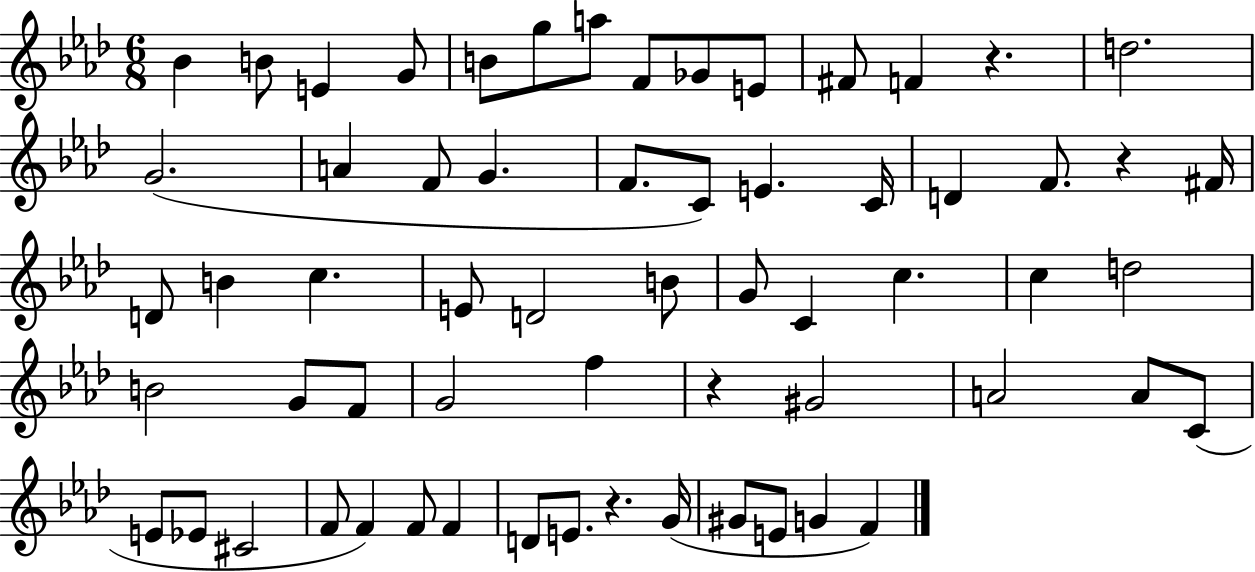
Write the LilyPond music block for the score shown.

{
  \clef treble
  \numericTimeSignature
  \time 6/8
  \key aes \major
  bes'4 b'8 e'4 g'8 | b'8 g''8 a''8 f'8 ges'8 e'8 | fis'8 f'4 r4. | d''2. | \break g'2.( | a'4 f'8 g'4. | f'8. c'8) e'4. c'16 | d'4 f'8. r4 fis'16 | \break d'8 b'4 c''4. | e'8 d'2 b'8 | g'8 c'4 c''4. | c''4 d''2 | \break b'2 g'8 f'8 | g'2 f''4 | r4 gis'2 | a'2 a'8 c'8( | \break e'8 ees'8 cis'2 | f'8 f'4) f'8 f'4 | d'8 e'8. r4. g'16( | gis'8 e'8 g'4 f'4) | \break \bar "|."
}